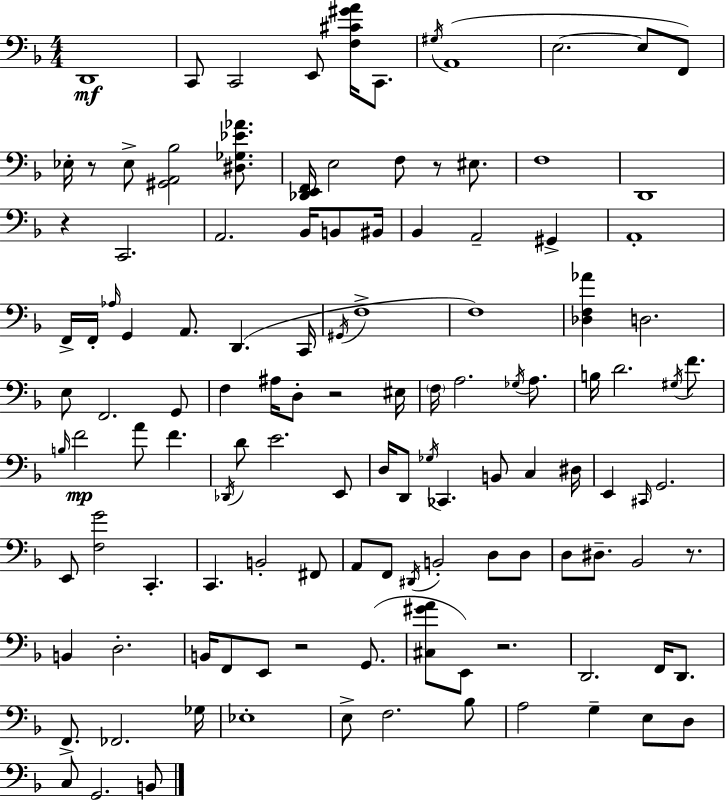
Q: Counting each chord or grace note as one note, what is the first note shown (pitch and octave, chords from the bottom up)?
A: D2